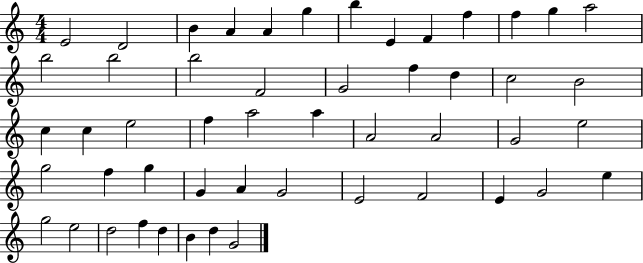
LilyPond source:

{
  \clef treble
  \numericTimeSignature
  \time 4/4
  \key c \major
  e'2 d'2 | b'4 a'4 a'4 g''4 | b''4 e'4 f'4 f''4 | f''4 g''4 a''2 | \break b''2 b''2 | b''2 f'2 | g'2 f''4 d''4 | c''2 b'2 | \break c''4 c''4 e''2 | f''4 a''2 a''4 | a'2 a'2 | g'2 e''2 | \break g''2 f''4 g''4 | g'4 a'4 g'2 | e'2 f'2 | e'4 g'2 e''4 | \break g''2 e''2 | d''2 f''4 d''4 | b'4 d''4 g'2 | \bar "|."
}